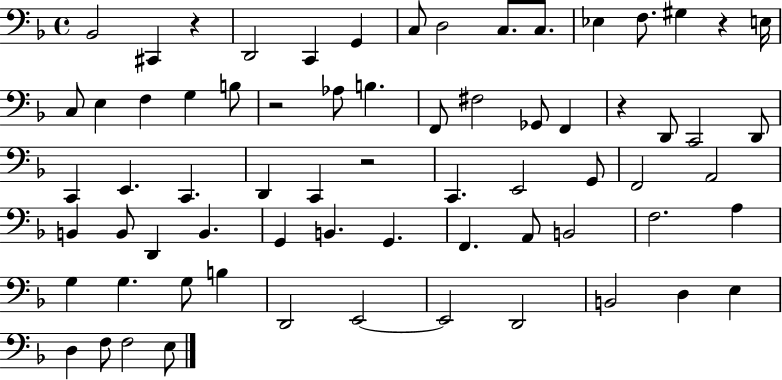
X:1
T:
M:C
L:1/8
K:F clef=bass
B,,4 ^C,,2 z2 | D,,4 C,,2 G,,2 | C, D,4 C,3/2 C,3/2 | _E,2 F,3/2 ^G,2 z2 =E,/2 |
C, E,2 F,2 G,2 =B, | z4 _A, =B,3 | F,, ^F,4 _G,, =F,,2 | z2 D,, C,,4 D,, |
C,,2 E,,3 C,,3 | D,,2 C,,2 z4 | C,,3 E,,4 G,, | F,,4 A,,4 |
=B,,2 =B,, D,,2 =B,,3 | G,,2 =B,,3 G,,3 | F,,3 A,, =B,,4 | F,6 A,2 |
G,2 G,3 G, =B,2 | D,,4 E,,4- | E,,4 D,,4 | =B,,4 D,2 E,2 |
D,2 F, F,4 E, |]